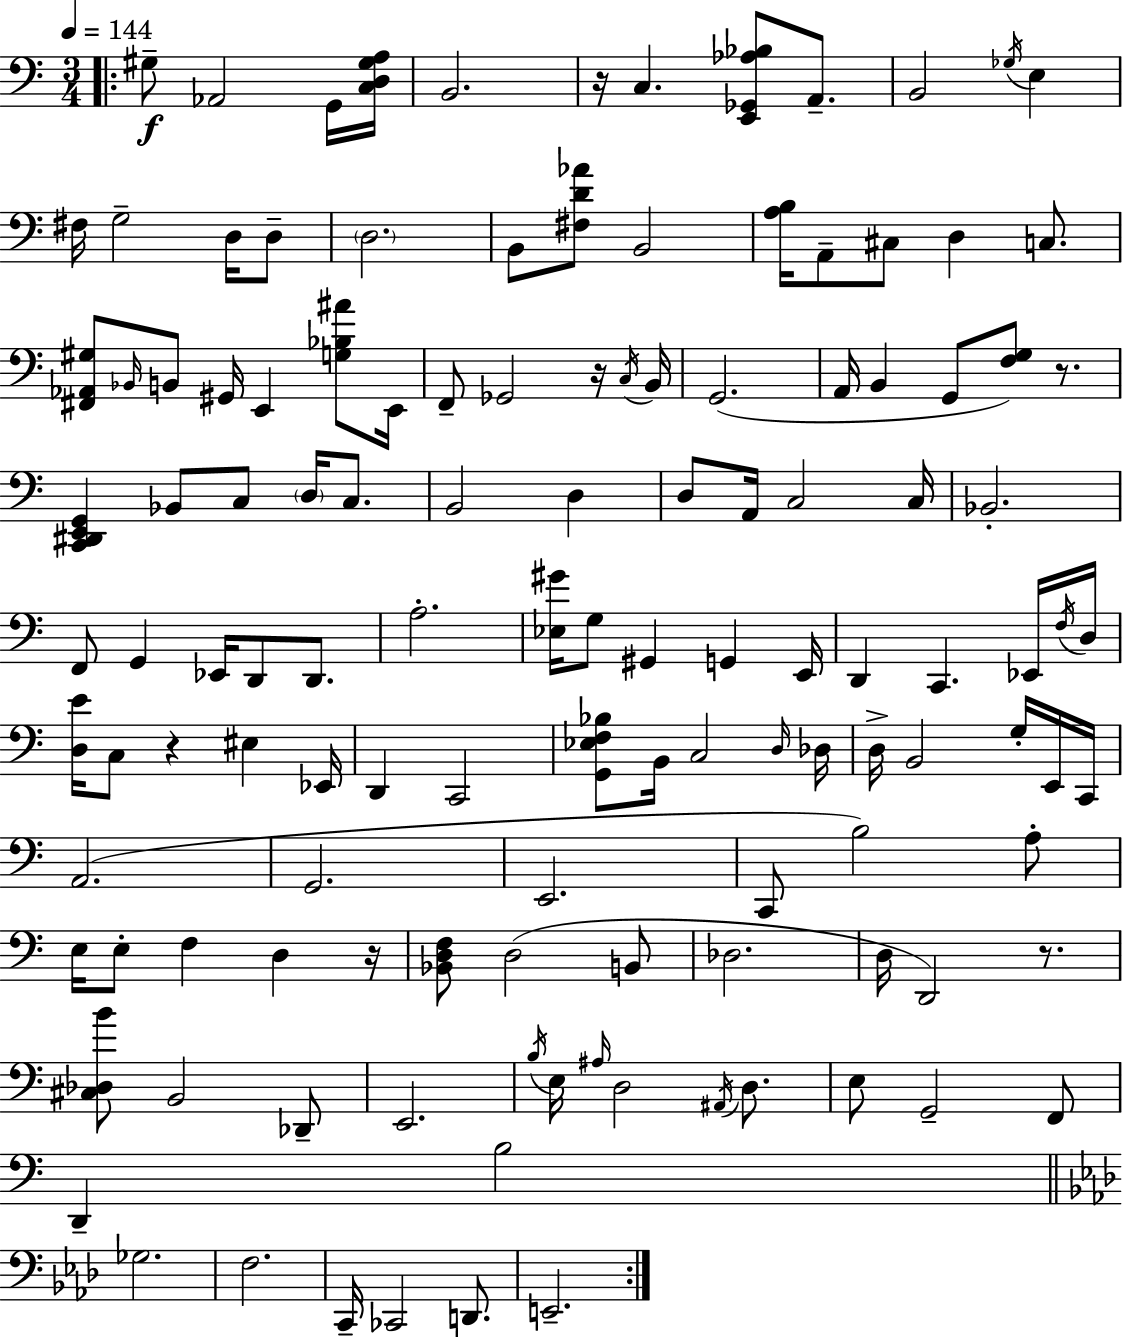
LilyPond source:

{
  \clef bass
  \numericTimeSignature
  \time 3/4
  \key a \minor
  \tempo 4 = 144
  \repeat volta 2 { \bar ".|:" gis8--\f aes,2 g,16 <c d gis a>16 | b,2. | r16 c4. <e, ges, aes bes>8 a,8.-- | b,2 \acciaccatura { ges16 } e4 | \break fis16 g2-- d16 d8-- | \parenthesize d2. | b,8 <fis d' aes'>8 b,2 | <a b>16 a,8-- cis8 d4 c8. | \break <fis, aes, gis>8 \grace { bes,16 } b,8 gis,16 e,4 <g bes ais'>8 e,16 | f,8-- ges,2 r16 \acciaccatura { c16 } b,16 | g,2.( | a,16 b,4 g,8 <f g>8) r8. | \break <c, dis, e, g,>4 bes,8 c8 \parenthesize d16 c8. | b,2 d4 | d8 a,16 c2 c16 | bes,2.-. | \break f,8 g,4 ees,16 d,8 d,8. | a2.-. | <ees gis'>16 g8 gis,4 g,4 e,16 | d,4 c,4. ees,16 \acciaccatura { f16 } d16 | \break <d e'>16 c8 r4 eis4 ees,16 | d,4 c,2 | <g, ees f bes>8 b,16 c2 \grace { d16 } des16 | d16-> b,2 g16-. e,16 c,16 | \break a,2.( | g,2. | e,2. | c,8 b2) a8-. | \break e16 e8-. f4 d4 r16 | <bes, d f>8 d2( b,8 | des2. | d16 d,2) r8. | \break <cis des b'>8 b,2 des,8-- | e,2. | \acciaccatura { b16 } e16 \grace { ais16 } d2 \acciaccatura { ais,16 } d8. | e8 g,2-- f,8 | \break d,4-- b2 | \bar "||" \break \key aes \major ges2. | f2. | c,16-- ces,2 d,8. | e,2.-- | \break }
}